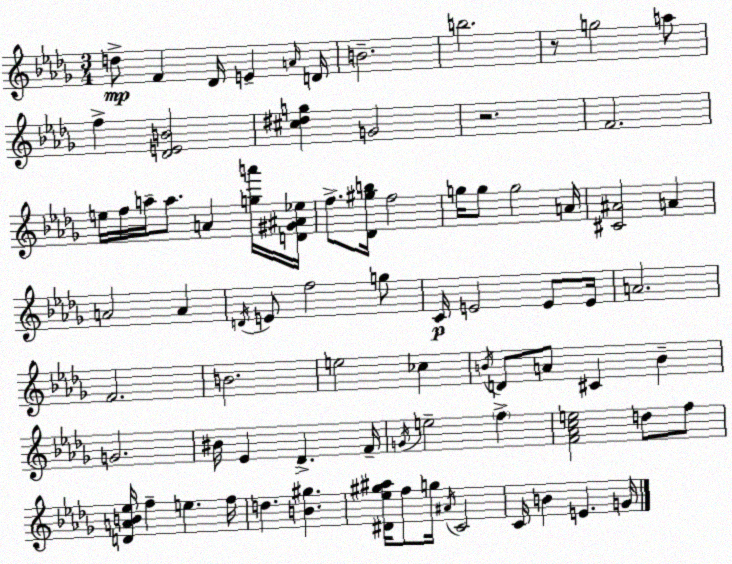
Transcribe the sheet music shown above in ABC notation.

X:1
T:
M:3/4
L:1/8
K:Bbm
!mp!!accent!=d F2 _D/2 !tenuto!=E2 {=A/2} =D/2 | !tenuto!=B6 | =b6 | z =g4 =a |
!accent!f2 [D=E=B]4 | [^c^d=g]2 =G4 | z6 | F6 |
=e/2 f/2 !tenuto!=a/2 =a3/2 =A2 [=g=a']/2 [=D^G^A_e]/2 | !accent!f3/2 [D^g=b]/2 f4 | =g/2 =g =g4 =A/2 | [^C^A]4 =A2 |
=A4 =A2 | {/=D/2} =E f4 =g | !p!C/2 =E4 =E =E/2 | =A6 |
F6 | =B6 | =e4 _c2 | {/=B/2} =D =A ^C2 !tenuto!=B2 |
=G6 | ^B/2 E2 !accent!D3 !tenuto!F/2 | {/=G/2} !tenuto!=e4 !accent!f2 | [FAc=e]4 =d f |
[=D=A=Be]/2 !tenuto!f2 =e3 f/2 | =d3 [=B^g]3 | [^De^g^a]/2 f =g/2 {/^A/2} C4 | C/2 =B2 =E3 =G/2 |]